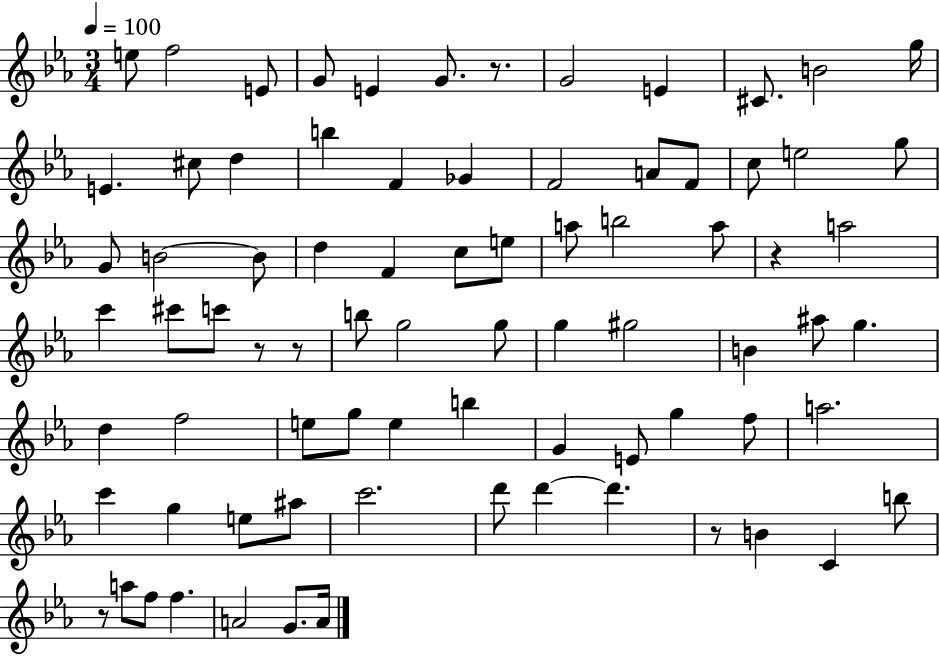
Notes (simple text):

E5/e F5/h E4/e G4/e E4/q G4/e. R/e. G4/h E4/q C#4/e. B4/h G5/s E4/q. C#5/e D5/q B5/q F4/q Gb4/q F4/h A4/e F4/e C5/e E5/h G5/e G4/e B4/h B4/e D5/q F4/q C5/e E5/e A5/e B5/h A5/e R/q A5/h C6/q C#6/e C6/e R/e R/e B5/e G5/h G5/e G5/q G#5/h B4/q A#5/e G5/q. D5/q F5/h E5/e G5/e E5/q B5/q G4/q E4/e G5/q F5/e A5/h. C6/q G5/q E5/e A#5/e C6/h. D6/e D6/q D6/q. R/e B4/q C4/q B5/e R/e A5/e F5/e F5/q. A4/h G4/e. A4/s